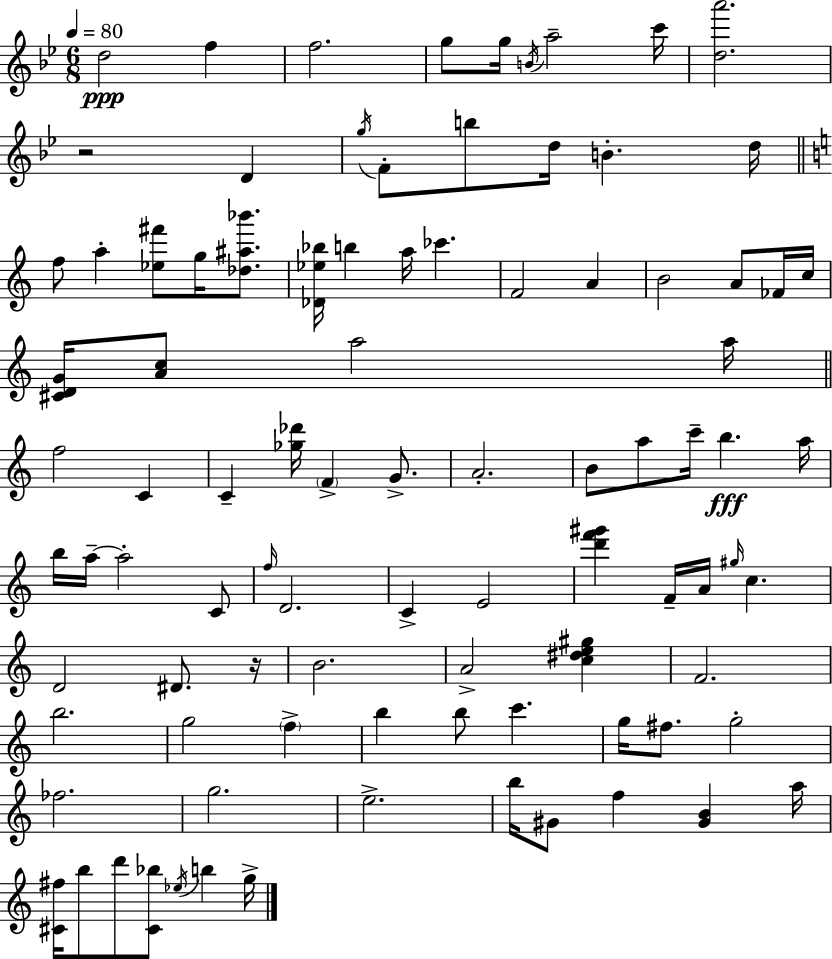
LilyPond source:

{
  \clef treble
  \numericTimeSignature
  \time 6/8
  \key g \minor
  \tempo 4 = 80
  d''2\ppp f''4 | f''2. | g''8 g''16 \acciaccatura { b'16 } a''2-- c'''16 | <d'' a'''>2. | \break r2 d'4 | \acciaccatura { g''16 } f'8-. b''8 d''16 b'4.-. d''16 | \bar "||" \break \key c \major f''8 a''4-. <ees'' fis'''>8 g''16 <des'' ais'' bes'''>8. | <des' ees'' bes''>16 b''4 a''16 ces'''4. | f'2 a'4 | b'2 a'8 fes'16 c''16 | \break <cis' d' g'>16 <a' c''>8 a''2 a''16 | \bar "||" \break \key a \minor f''2 c'4 | c'4-- <ges'' des'''>16 \parenthesize f'4-> g'8.-> | a'2.-. | b'8 a''8 c'''16-- b''4.\fff a''16 | \break b''16 a''16--~ a''2-. c'8 | \grace { f''16 } d'2. | c'4-> e'2 | <d''' f''' gis'''>4 f'16-- a'16 \grace { gis''16 } c''4. | \break d'2 dis'8. r16 | b'2. | a'2-> <c'' dis'' e'' gis''>4 | f'2. | \break b''2. | g''2 \parenthesize f''4-> | b''4 b''8 c'''4. | g''16 fis''8. g''2-. | \break fes''2. | g''2. | e''2.-> | b''16 gis'8 f''4 <gis' b'>4 a''16 | \break <cis' fis''>16 b''8 d'''8 <cis' bes''>8 \acciaccatura { ees''16 } b''4 g''16-> | \bar "|."
}